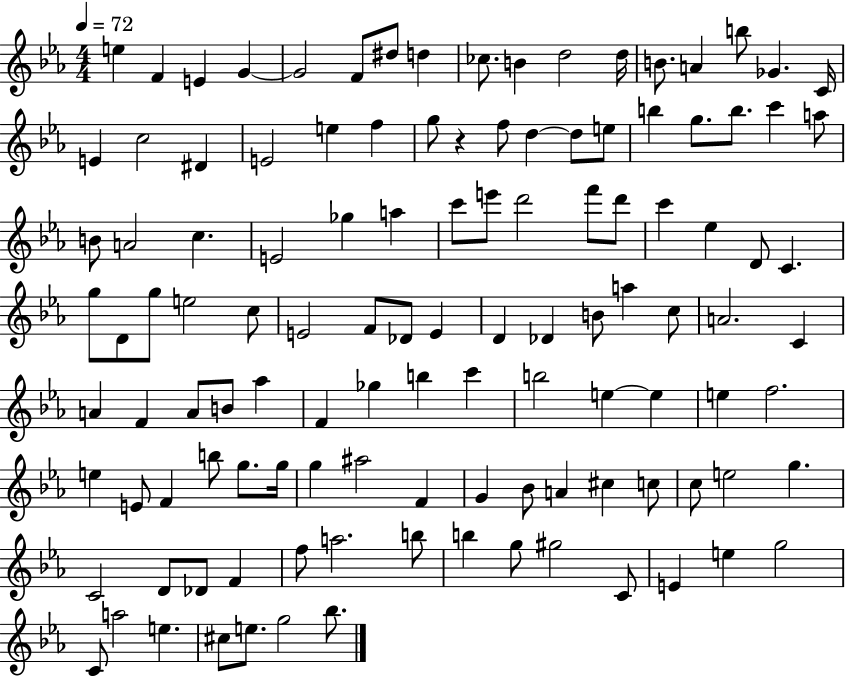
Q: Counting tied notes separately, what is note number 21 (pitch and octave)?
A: E4